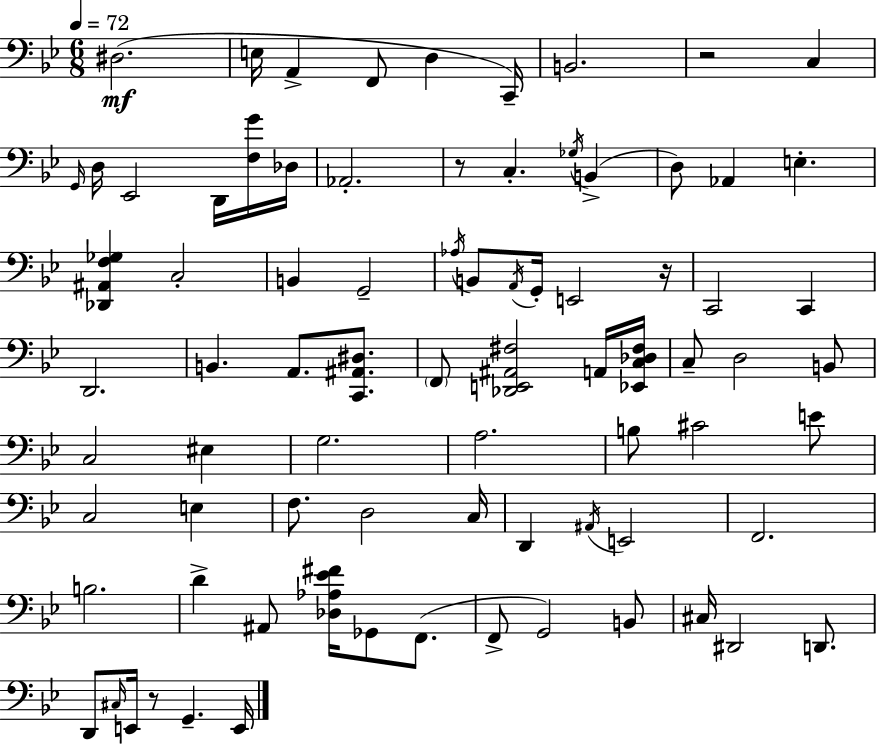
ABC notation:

X:1
T:
M:6/8
L:1/8
Q:1/4=72
K:Gm clef=bass
(!mf!^D,6 | =E,/2 !accent!A,,2 F,, D,2 !tenuto!C,,/2) | =B,,6 | z4 C,2 |
{G,,/2} D,/2 E,,4 D,,/2 [F,G]/2 _D,/2 | ._A,,6 | z .C,3 {/_G,/2} (!accent!=B,,2 | D,) _A,,2 .=E,3 |
[_D,,^A,,F,_G,]2 .C,4 | =B,,2 !tenuto!G,,4 | {/_A,/2} =B,, {/=A,,/2} .G,,/2 =E,,4 z/2 | C,,4 C,,2 |
D,,6 | =B,,3 A,,3/2 [C,,^A,,^D,]3/2 | F,, [_D,,=E,,^A,,^F,]4 =A,,/2 [_E,,C,_D,^F,]/2 | !tenuto!C, D,4 =B,, |
C,4 ^E,2 | G,6 | A,6 | =B, ^C4 =E |
C,4 =E,2 | F,3/2 D,4 C,/2 | D,,2 {/^A,,/2} =E,,4 | F,,6 |
=B,6 | !accent!D2 ^A,, [_D,_A,E^F]/2 _G,, (=F,,3/2 | !accent!F,, G,,4) =B,, | ^C,/2 ^D,,4 =D,,3/2 |
D,, {^C,/2} =E,,/2 z !tenuto!G,,3 =E,,/2 |]